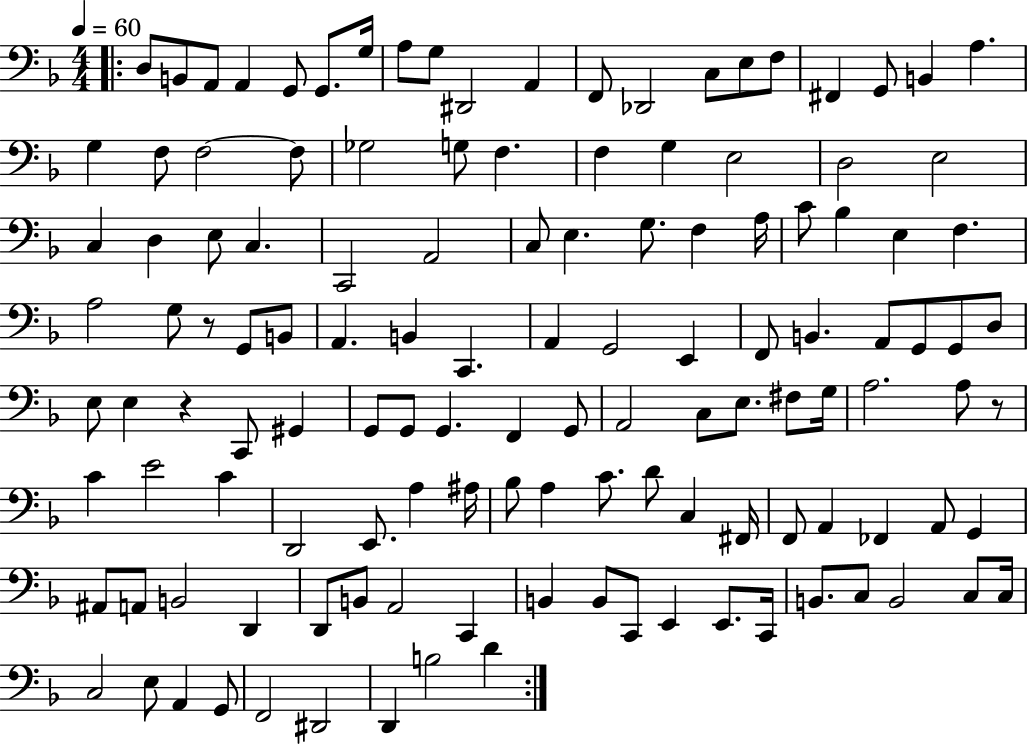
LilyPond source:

{
  \clef bass
  \numericTimeSignature
  \time 4/4
  \key f \major
  \tempo 4 = 60
  \repeat volta 2 { \bar ".|:" d8 b,8 a,8 a,4 g,8 g,8. g16 | a8 g8 dis,2 a,4 | f,8 des,2 c8 e8 f8 | fis,4 g,8 b,4 a4. | \break g4 f8 f2~ f8 | ges2 g8 f4. | f4 g4 e2 | d2 e2 | \break c4 d4 e8 c4. | c,2 a,2 | c8 e4. g8. f4 a16 | c'8 bes4 e4 f4. | \break a2 g8 r8 g,8 b,8 | a,4. b,4 c,4. | a,4 g,2 e,4 | f,8 b,4. a,8 g,8 g,8 d8 | \break e8 e4 r4 c,8 gis,4 | g,8 g,8 g,4. f,4 g,8 | a,2 c8 e8. fis8 g16 | a2. a8 r8 | \break c'4 e'2 c'4 | d,2 e,8. a4 ais16 | bes8 a4 c'8. d'8 c4 fis,16 | f,8 a,4 fes,4 a,8 g,4 | \break ais,8 a,8 b,2 d,4 | d,8 b,8 a,2 c,4 | b,4 b,8 c,8 e,4 e,8. c,16 | b,8. c8 b,2 c8 c16 | \break c2 e8 a,4 g,8 | f,2 dis,2 | d,4 b2 d'4 | }
}